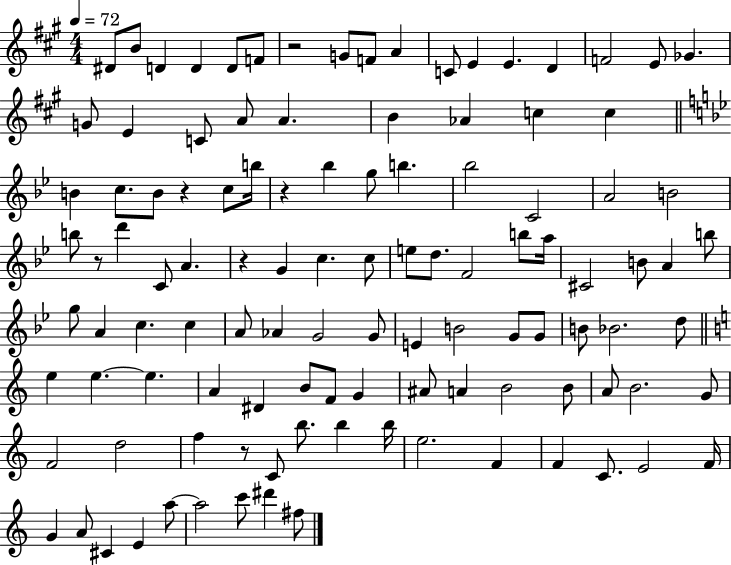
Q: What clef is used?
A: treble